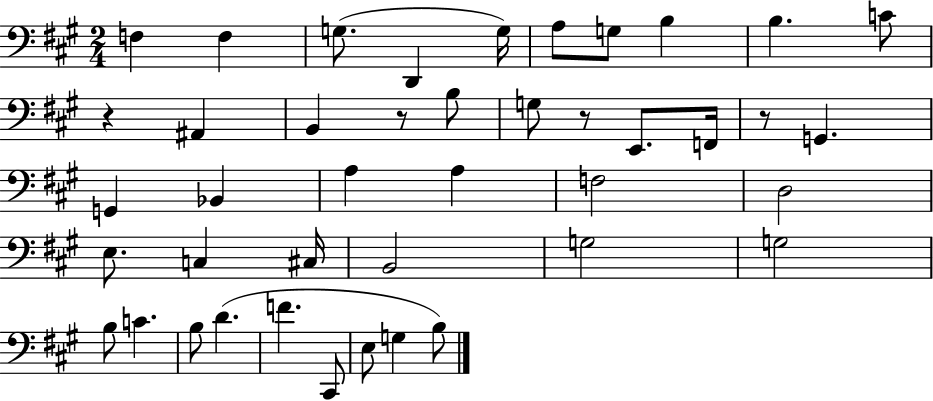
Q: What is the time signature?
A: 2/4